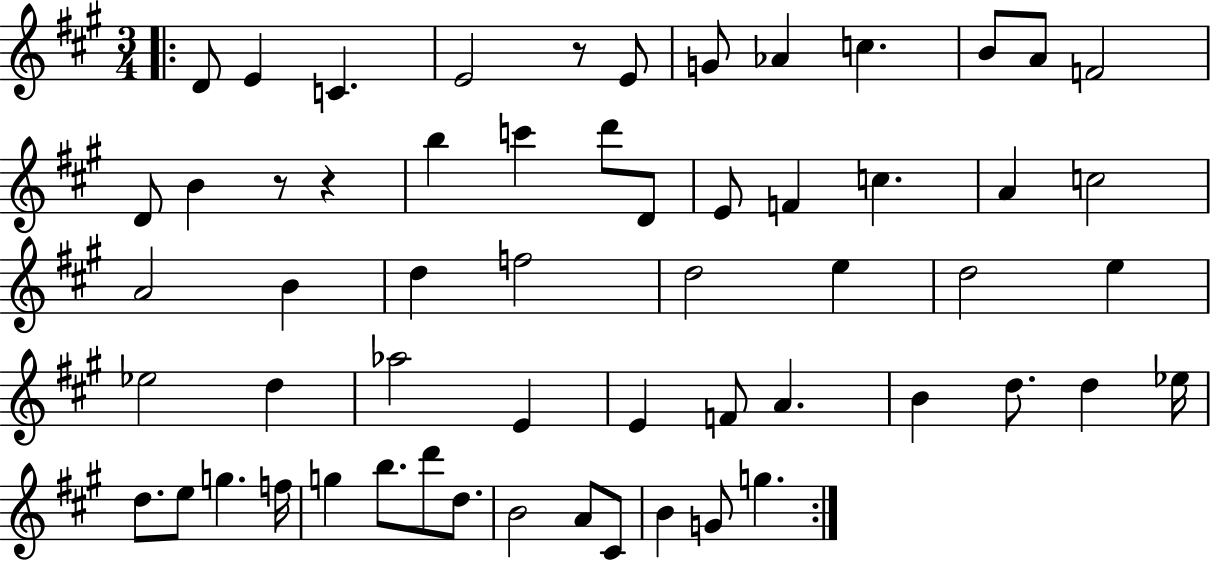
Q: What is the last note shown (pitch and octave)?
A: G5